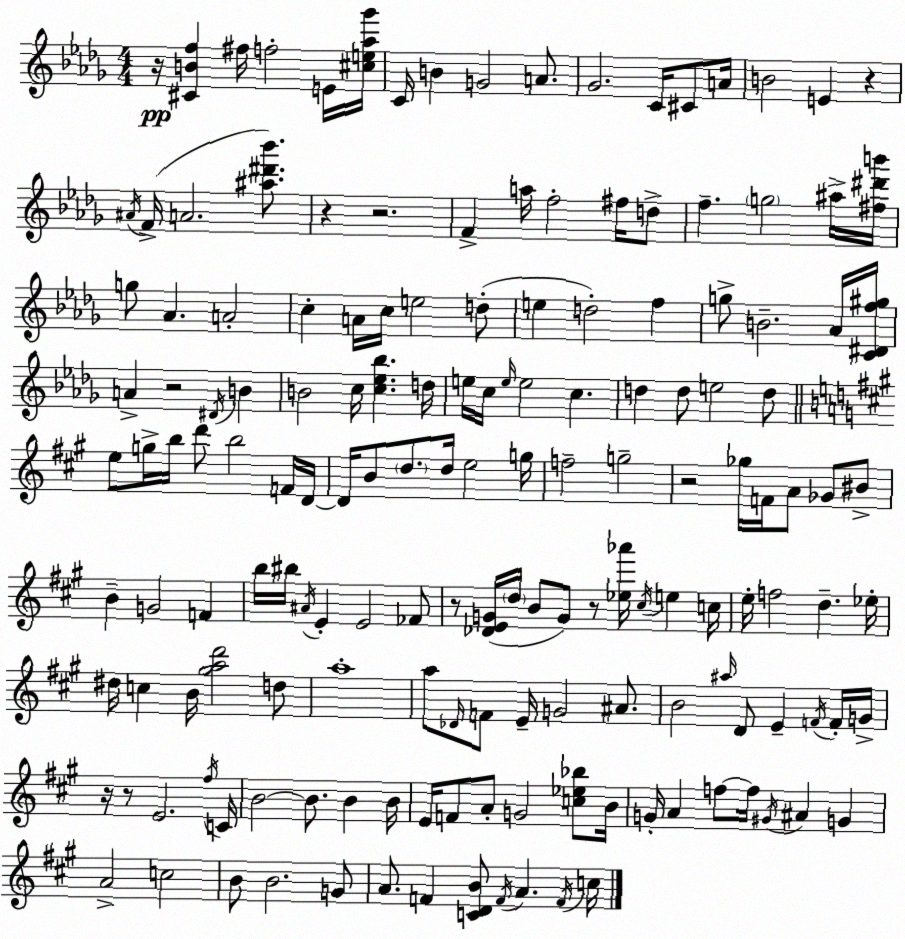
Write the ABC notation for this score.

X:1
T:
M:4/4
L:1/8
K:Bbm
!pp!z/2 [^C=Bf]2 ^f/2 .=f4 =E/2 [^c=eag']/2 | C/2 =B2 =G4 =A3/2 | G6 C/2 ^C =A/2 | =B4 =E2 z2 |
{/^A/2} (!accent!F/2 =A6 [^a^d'b']3/2) | z2 z6 | !accent!F2 =a/2 .f4 ^f/2 !accent!=d | !tenuto!f3 =g4 !accent!^a/2 [^f^d'=b']/2 |
=g A3 .=A4 | .c2 =A/2 c/2 =e4 (.=d | =e2 .=d4) f2 | !accent!=g !tenuto!=B6 A/2 [C^Df^g]/2 |
!accent!=A2 z4 {/^D/2} =B2 | =B4 c/2 [ce_b]3 =d/2 | =e/2 c/2 {=e/2} =e4 c3 | =d2 =d =e4 =d ||
K:A
e !accent!=g/2 b/2 d' b4 =F/2 D/2- | D/2 B d3/2 d/2 e4 =g/2 | !tenuto!=f4 !tenuto!=g4 | z4 _g/2 =F/2 A _G !accent!^B |
!tenuto!B2 =G4 =F2 | b/2 ^b/2 {/^A/2} .E2 E4 _F | z ([_DE=G]/2 =d/2 B =G) z [_e_a']/2 {/c/2} =e2 =c/2 | .e/2 =f4 !tenuto!d3 ._e/2 |
^d/2 =c2 B/2 [ga=d']4 =d | .a8 | a {_D/2} =F !tenuto!E/2 =G4 ^A3/2 | B4 {^a/2} D !tenuto!E2 {/=F/2} .=F/2 !accent!=G/2 |
z/2 z E6 {/f/2} =C/2 | B4- B3/2 B2 B/2 | E/2 =F .A =G4 [=c_e_b] =B/2 | .=G/2 A2 =f- =f/2 {/^G/2} ^A2 =G2 |
!accent!A4 =c4 | B B6 =G | A3/2 =F2 [=CDB] {/=F/2} A3 {/=F/2} =c/2 |]